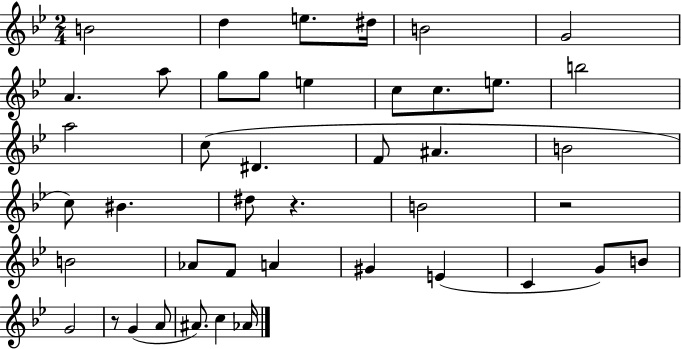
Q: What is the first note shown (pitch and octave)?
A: B4